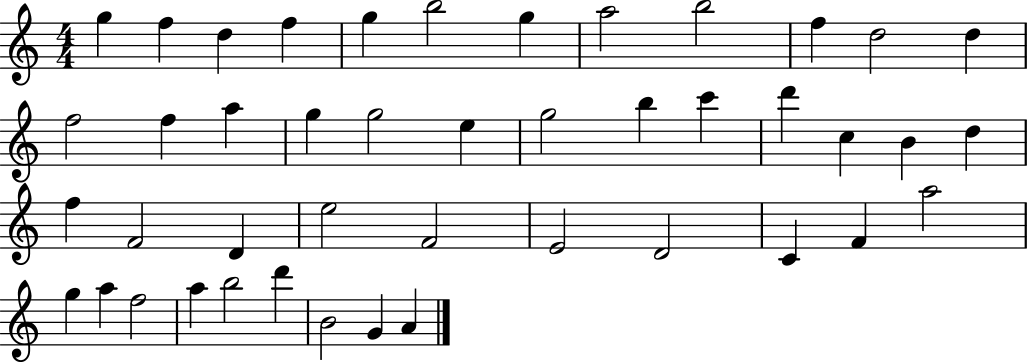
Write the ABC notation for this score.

X:1
T:
M:4/4
L:1/8
K:C
g2 f2 d2 f2 | g2 b4 g2 | a4 b4 | f2 d4 d2 |
f4 f2 a2 | g2 g4 e2 | g4 b2 c'2 | d'2 c2 B2 d2 |
f2 F4 D2 | e4 F4 | E4 D4 | C2 F2 a4 |
g2 a2 f4 | a2 b4 d'2 | B4 G2 A2 |]